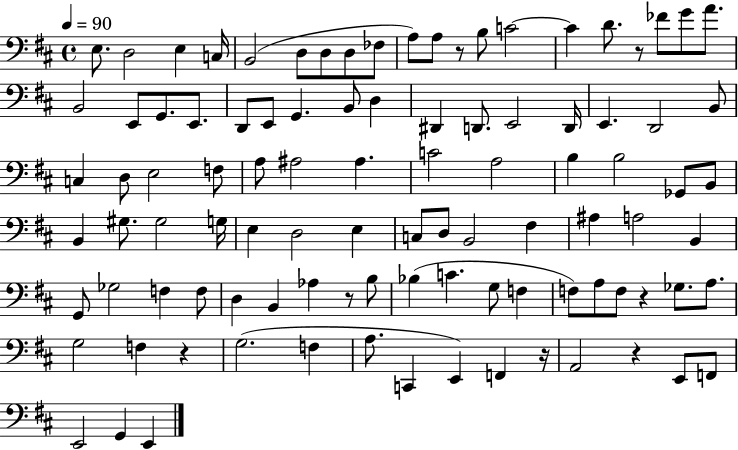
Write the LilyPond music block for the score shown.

{
  \clef bass
  \time 4/4
  \defaultTimeSignature
  \key d \major
  \tempo 4 = 90
  e8. d2 e4 c16 | b,2( d8 d8 d8 fes8 | a8) a8 r8 b8 c'2~ | c'4 d'8. r8 fes'8 g'8 a'8. | \break b,2 e,8 g,8. e,8. | d,8 e,8 g,4. b,8 d4 | dis,4 d,8. e,2 d,16 | e,4. d,2 b,8 | \break c4 d8 e2 f8 | a8 ais2 ais4. | c'2 a2 | b4 b2 ges,8 b,8 | \break b,4 gis8. gis2 g16 | e4 d2 e4 | c8 d8 b,2 fis4 | ais4 a2 b,4 | \break g,8 ges2 f4 f8 | d4 b,4 aes4 r8 b8 | bes4( c'4. g8 f4 | f8) a8 f8 r4 ges8. a8. | \break g2 f4 r4 | g2.( f4 | a8. c,4 e,4) f,4 r16 | a,2 r4 e,8 f,8 | \break e,2 g,4 e,4 | \bar "|."
}